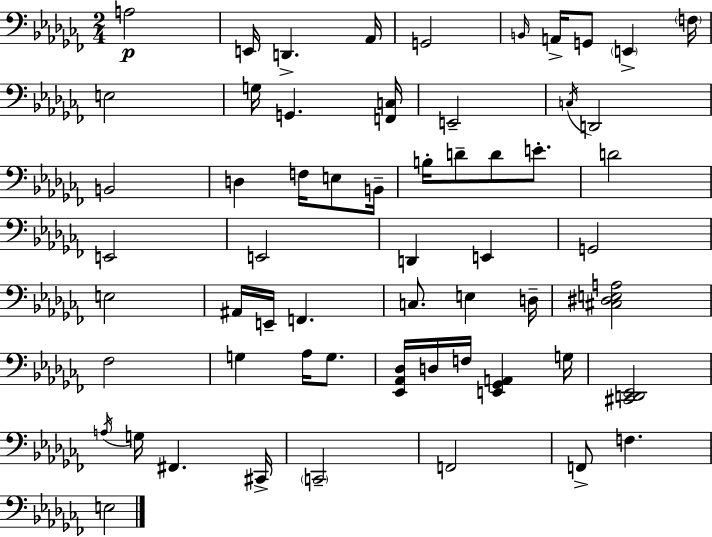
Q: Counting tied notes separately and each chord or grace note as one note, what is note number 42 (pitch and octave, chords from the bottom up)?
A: G3